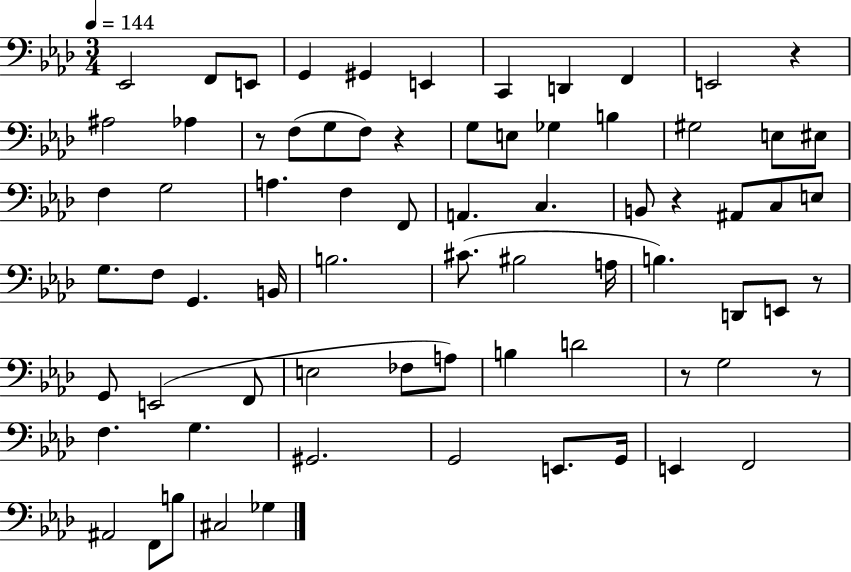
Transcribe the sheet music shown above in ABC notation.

X:1
T:
M:3/4
L:1/8
Q:1/4=144
K:Ab clef=bass
E,,4 F,, =E,, | G,,2 ^G,,2 =E,,2 | C,,2 =D,,2 F,,2 | =E,,4 z2 |
^A,4 _A,2 | z (F, G, F,) z2 | G, =E, _G,2 =B,2 | ^G,4 =E, ^E, |
F,2 G,4 | =A,3 F,2 F,, | =A,,3 C,3 | =B,, z2 ^A,, C, =E, |
G,3/2 F, G,,3 =B,,/2 | =B,6 | (^C3/2 ^B,4 =A,/2 | =B,3) =D,, =E,, z |
G,, (=E,,4 F,, | =E,4 _F, =A,) | =B,2 =D4 | z G,4 z |
F,3 G,3 | ^G,,6 | G,,4 =E,,3/2 G,,/2 | =E,,2 F,,4 |
^A,,4 F,, =B, | ^C,4 _G,2 |]